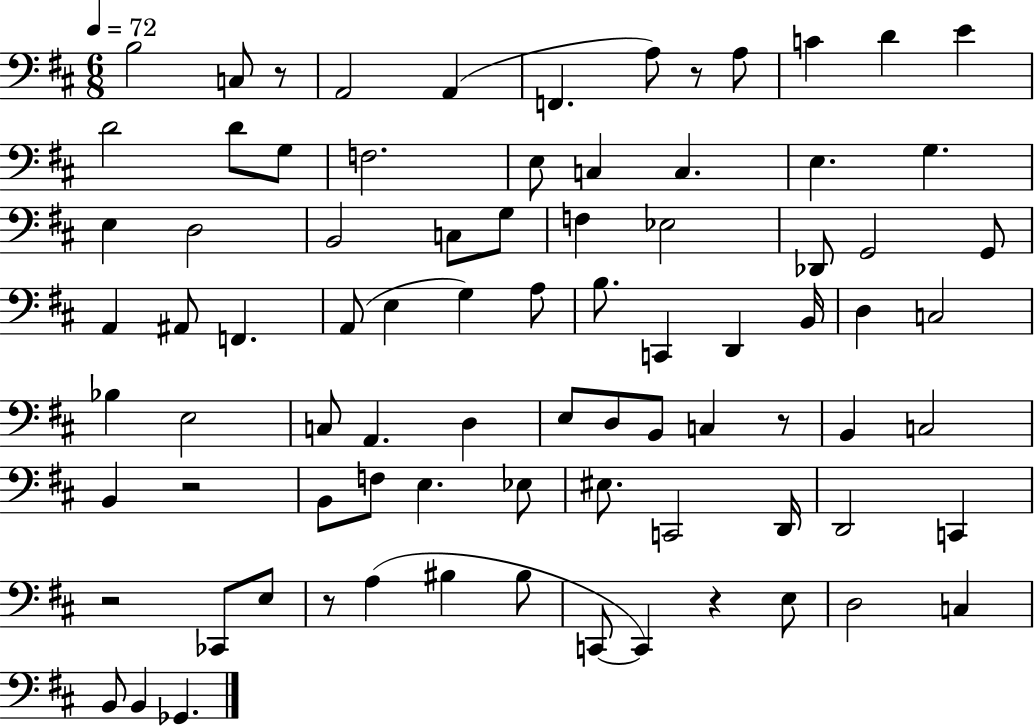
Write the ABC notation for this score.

X:1
T:
M:6/8
L:1/8
Q:1/4=72
K:D clef=bass
B,4 =C, z | A,,4 (A,,2 | =F,,3 A,) z A, | =C2 D2 E2 |
D4 D G, | =F,6 | E, =C,2 =C,3 | E,3 G,3 |
E,2 D,4 | B,,4 =C, G, | =F,2 _E,4 | _D,, G,,4 G,, |
A,,2 ^A,, =F,,3 | (A,, E,2 G,2) A, | B,3/2 =C,,2 D,,2 B,,/2 | D,2 =C,4 |
_B,2 E,4 | =C, A,,3 D,2 | E, D, B,, =C,2 z | B,,2 =C,4 |
B,,2 z4 | B,, =F, E,3 _E, | ^E,3/2 =C,,4 D,,/2 | D,,4 =C,,2 |
z4 _C,, E, | z (A,2 ^B,2 ^B, | =C,,- =C,,2) z2 E, | D,4 =C,2 |
B,, B,,2 _G,,3 |]